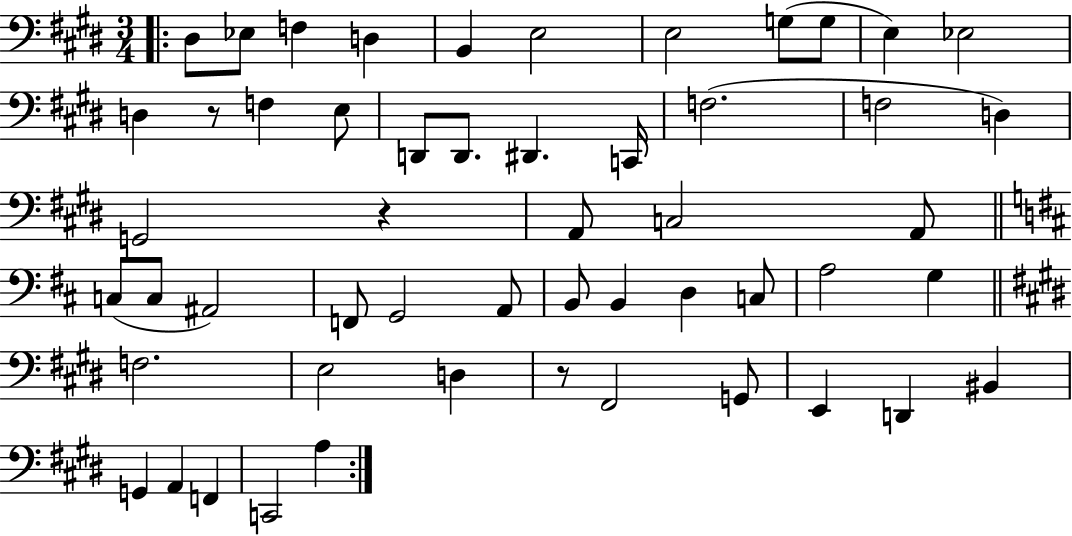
{
  \clef bass
  \numericTimeSignature
  \time 3/4
  \key e \major
  \repeat volta 2 { \bar ".|:" dis8 ees8 f4 d4 | b,4 e2 | e2 g8( g8 | e4) ees2 | \break d4 r8 f4 e8 | d,8 d,8. dis,4. c,16 | f2.( | f2 d4) | \break g,2 r4 | a,8 c2 a,8 | \bar "||" \break \key d \major c8( c8 ais,2) | f,8 g,2 a,8 | b,8 b,4 d4 c8 | a2 g4 | \break \bar "||" \break \key e \major f2. | e2 d4 | r8 fis,2 g,8 | e,4 d,4 bis,4 | \break g,4 a,4 f,4 | c,2 a4 | }
}